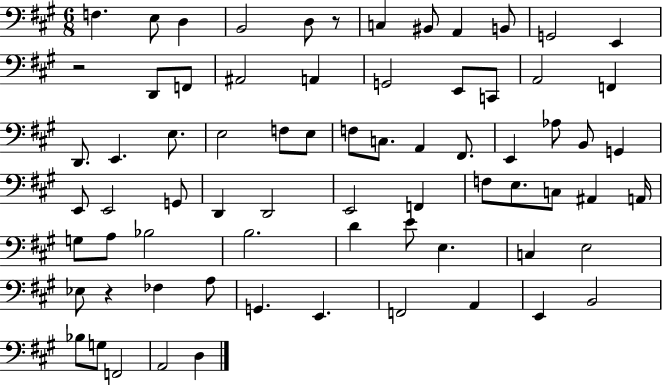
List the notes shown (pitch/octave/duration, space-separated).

F3/q. E3/e D3/q B2/h D3/e R/e C3/q B#2/e A2/q B2/e G2/h E2/q R/h D2/e F2/e A#2/h A2/q G2/h E2/e C2/e A2/h F2/q D2/e. E2/q. E3/e. E3/h F3/e E3/e F3/e C3/e. A2/q F#2/e. E2/q Ab3/e B2/e G2/q E2/e E2/h G2/e D2/q D2/h E2/h F2/q F3/e E3/e. C3/e A#2/q A2/s G3/e A3/e Bb3/h B3/h. D4/q E4/e E3/q. C3/q E3/h Eb3/e R/q Fb3/q A3/e G2/q. E2/q. F2/h A2/q E2/q B2/h Bb3/e G3/e F2/h A2/h D3/q